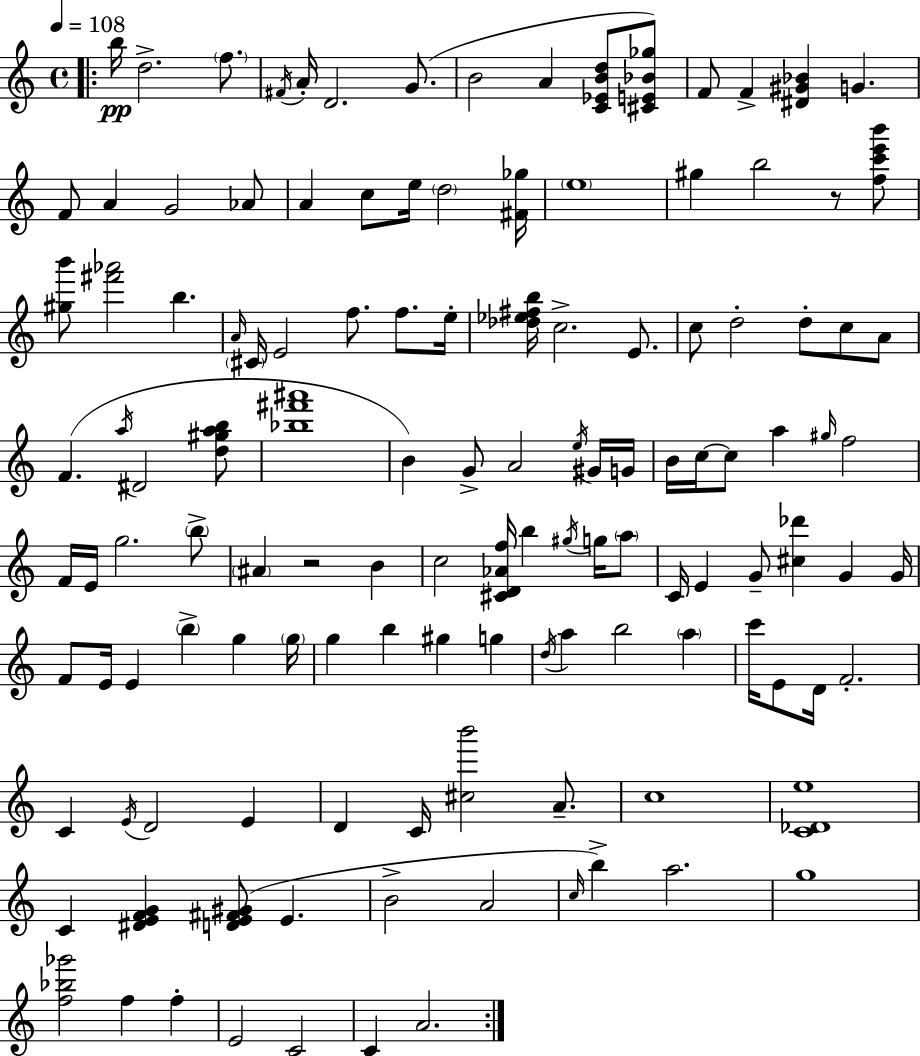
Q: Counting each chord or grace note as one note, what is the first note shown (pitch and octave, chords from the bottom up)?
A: B5